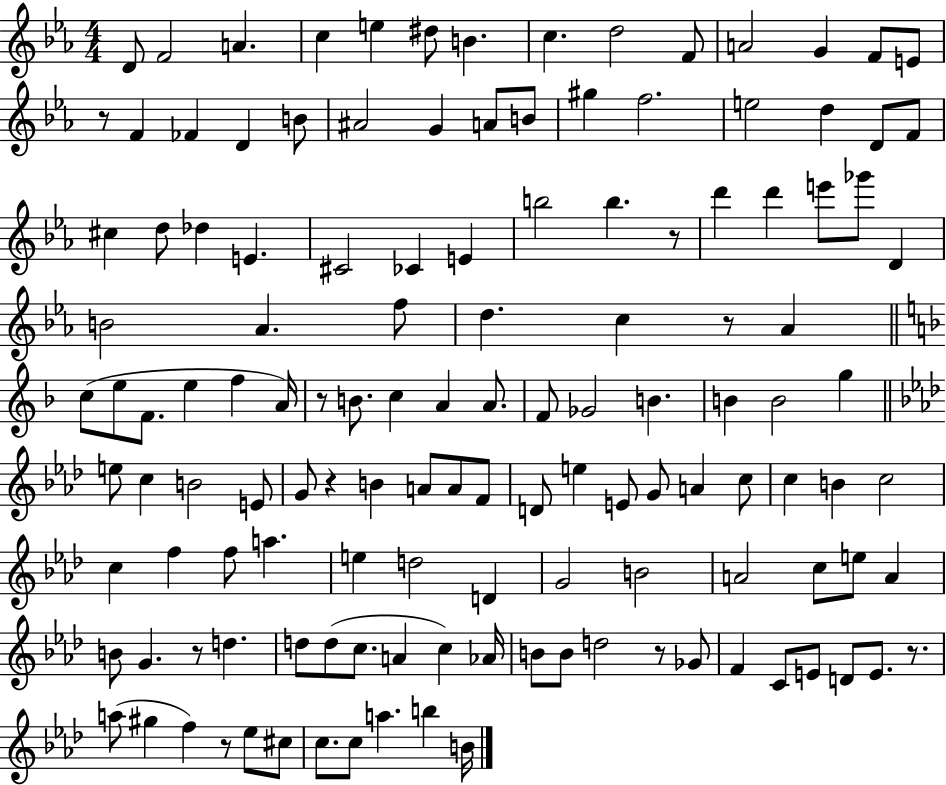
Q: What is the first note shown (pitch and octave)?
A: D4